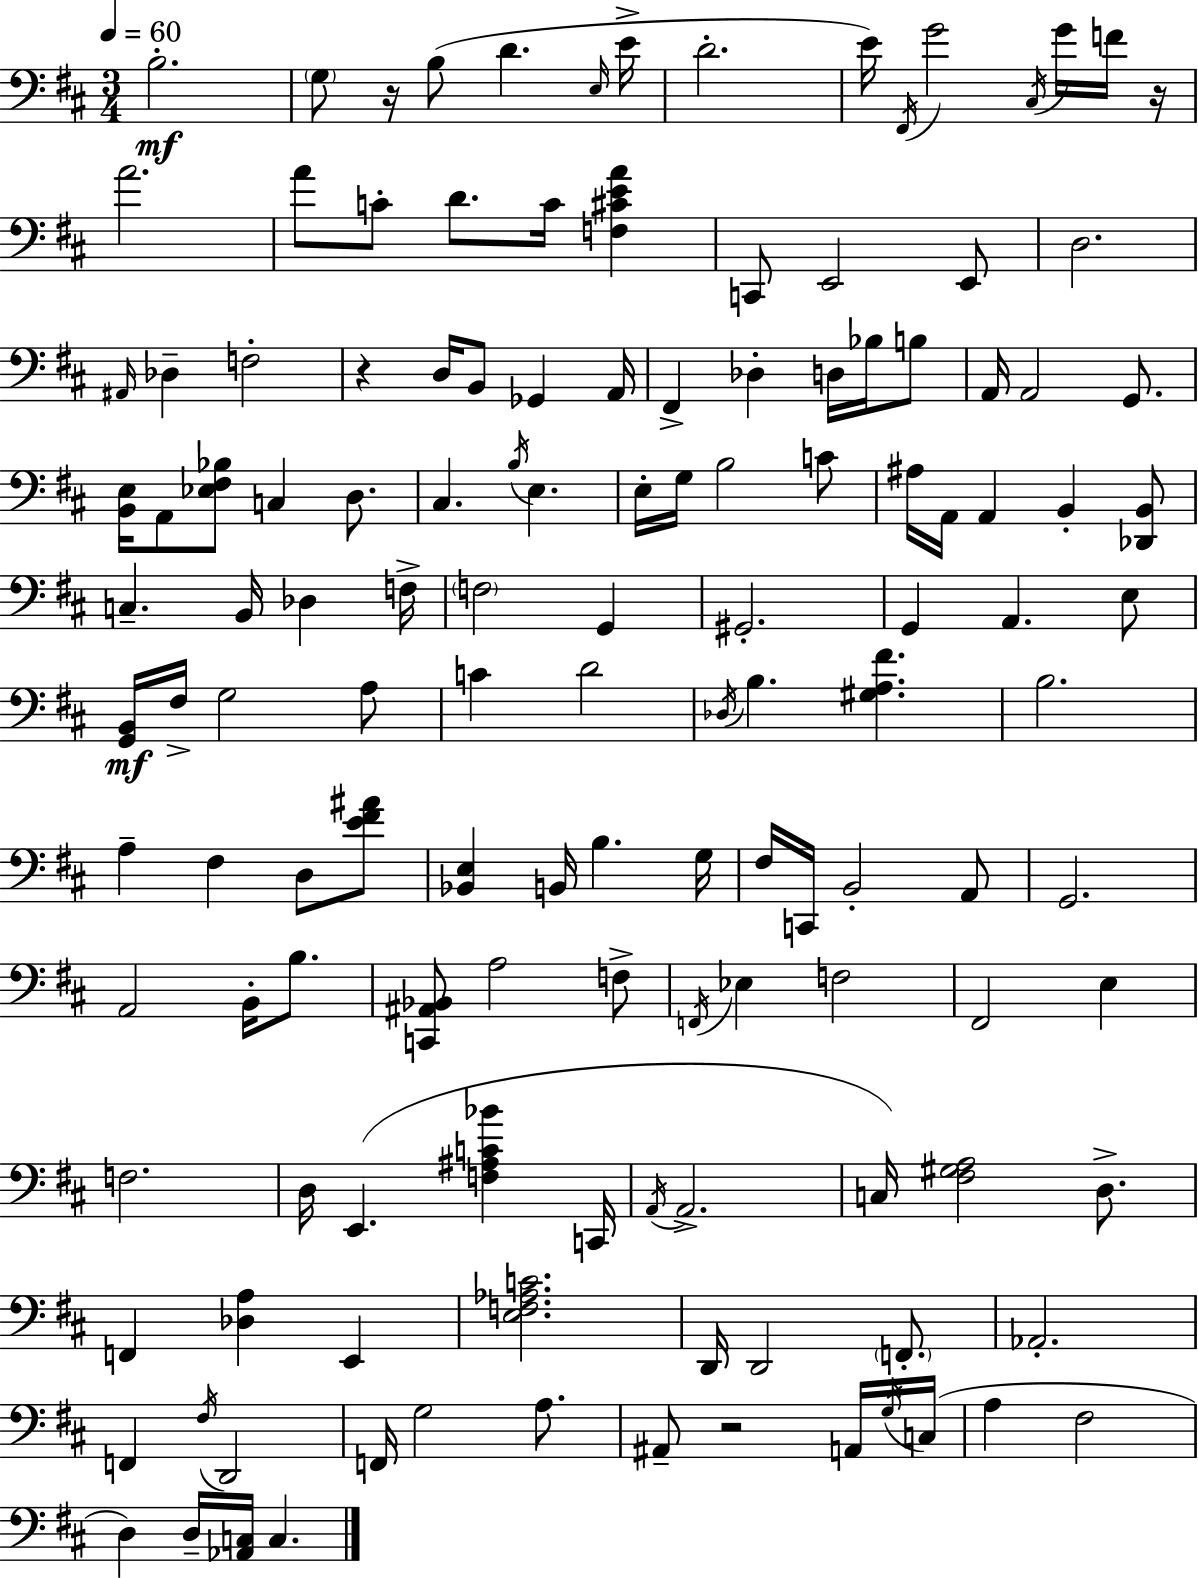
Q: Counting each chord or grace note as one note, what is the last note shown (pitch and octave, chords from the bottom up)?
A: C3